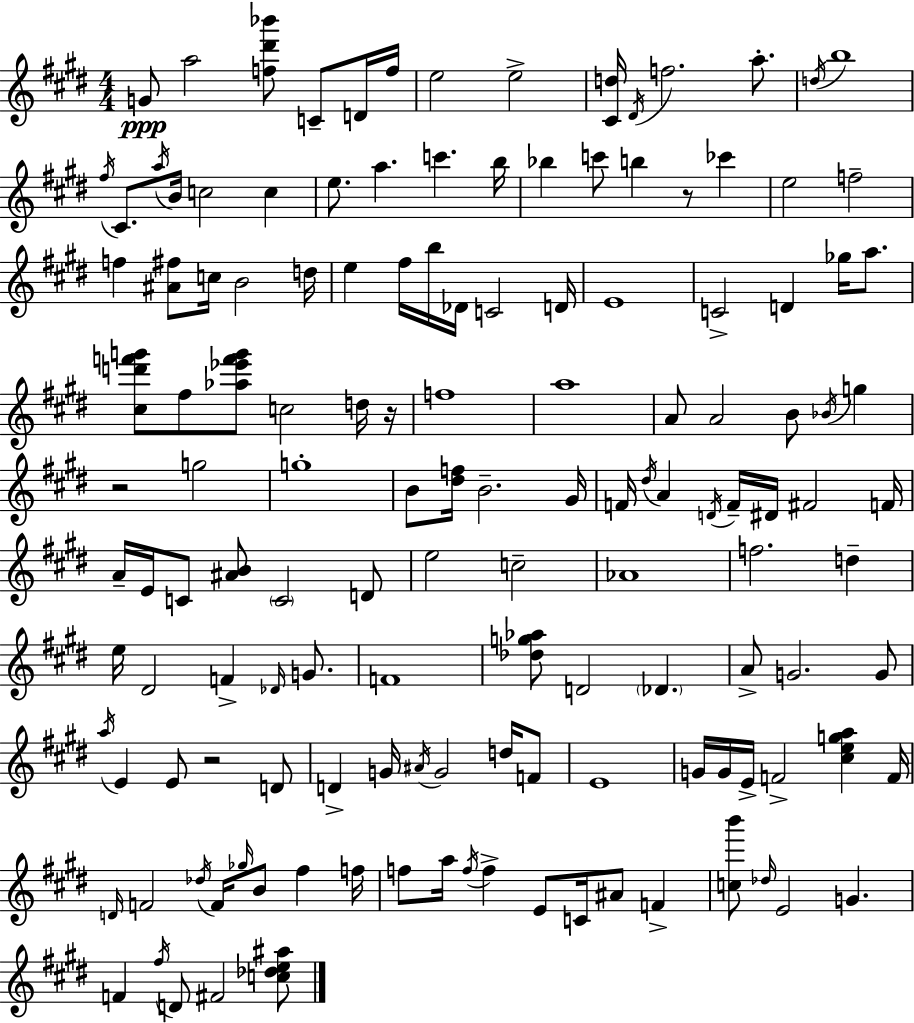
{
  \clef treble
  \numericTimeSignature
  \time 4/4
  \key e \major
  g'8\ppp a''2 <f'' dis''' bes'''>8 c'8-- d'16 f''16 | e''2 e''2-> | <cis' d''>16 \acciaccatura { dis'16 } f''2. a''8.-. | \acciaccatura { d''16 } b''1 | \break \acciaccatura { fis''16 } cis'8. \acciaccatura { a''16 } b'16 c''2 c''4 | e''8. a''4. c'''4. b''16 | bes''4 c'''8 b''4 r8 ces'''4 | e''2 f''2-- | \break f''4 <ais' fis''>8 c''16 b'2 d''16 | e''4 fis''16 b''16 des'16 c'2 d'16 | e'1 | c'2-> d'4 ges''16 a''8. | \break <cis'' d''' f''' g'''>8 fis''8 <aes'' ees''' f''' g'''>8 c''2 d''16 r16 | f''1 | a''1 | a'8 a'2 b'8 \acciaccatura { bes'16 } g''4 | \break r2 g''2 | g''1-. | b'8 <dis'' f''>16 b'2.-- gis'16 | f'16 \acciaccatura { dis''16 } a'4 \acciaccatura { d'16 } f'16-- dis'16 fis'2 f'16 | \break a'16-- e'16 c'8 <ais' b'>8 \parenthesize c'2 d'8 | e''2 c''2-- | aes'1 | f''2. d''4-- | \break e''16 dis'2 f'4-> \grace { des'16 } g'8. | f'1 | <des'' g'' aes''>8 d'2 \parenthesize des'4. | a'8-> g'2. g'8 | \break \acciaccatura { a''16 } e'4 e'8 r2 d'8 | d'4-> g'16 \acciaccatura { ais'16 } g'2 d''16 f'8 | e'1 | g'16 g'16 e'16-> f'2-> <cis'' e'' g'' a''>4 f'16 | \break \grace { d'16 } f'2 \acciaccatura { des''16 } f'16 \grace { ges''16 } b'8 fis''4 f''16 | f''8 a''16 \acciaccatura { f''16 } f''4-> e'8 c'16 ais'8 f'4-> | <c'' b'''>8 \grace { des''16 } e'2 g'4. | f'4 \acciaccatura { fis''16 } d'8 fis'2 <c'' des'' e'' ais''>8 | \break \bar "|."
}